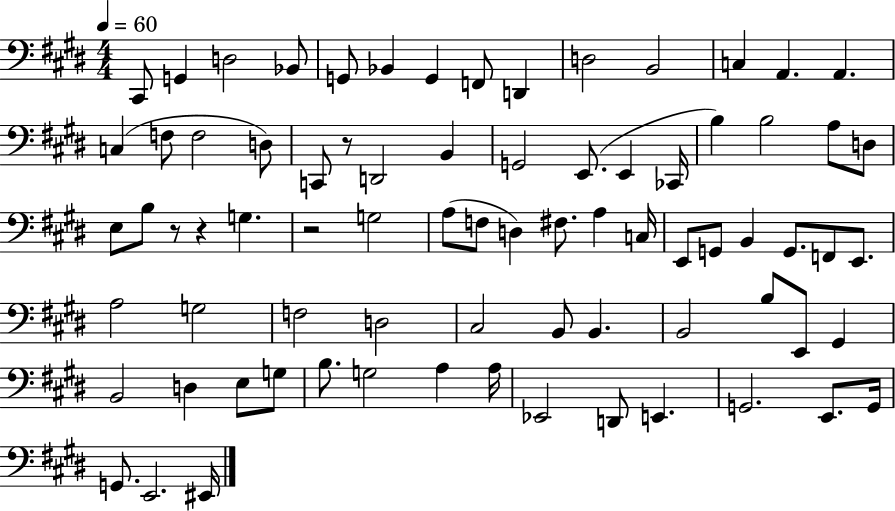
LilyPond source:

{
  \clef bass
  \numericTimeSignature
  \time 4/4
  \key e \major
  \tempo 4 = 60
  cis,8 g,4 d2 bes,8 | g,8 bes,4 g,4 f,8 d,4 | d2 b,2 | c4 a,4. a,4. | \break c4( f8 f2 d8) | c,8 r8 d,2 b,4 | g,2 e,8.( e,4 ces,16 | b4) b2 a8 d8 | \break e8 b8 r8 r4 g4. | r2 g2 | a8( f8 d4) fis8. a4 c16 | e,8 g,8 b,4 g,8. f,8 e,8. | \break a2 g2 | f2 d2 | cis2 b,8 b,4. | b,2 b8 e,8 gis,4 | \break b,2 d4 e8 g8 | b8. g2 a4 a16 | ees,2 d,8 e,4. | g,2. e,8. g,16 | \break g,8. e,2. eis,16 | \bar "|."
}